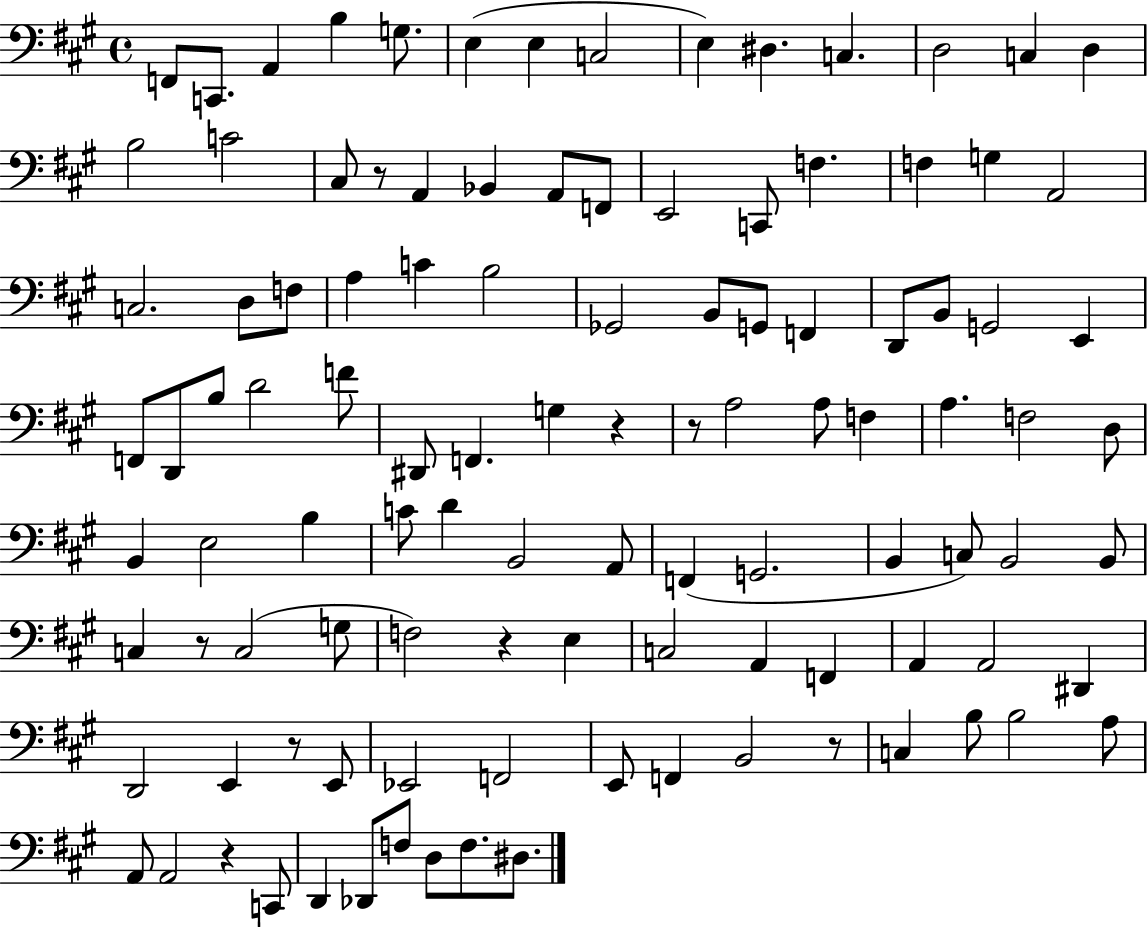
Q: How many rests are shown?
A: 8